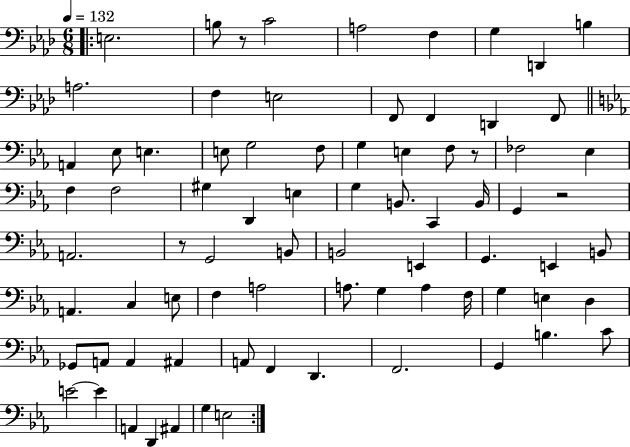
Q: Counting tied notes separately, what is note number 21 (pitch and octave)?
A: F3